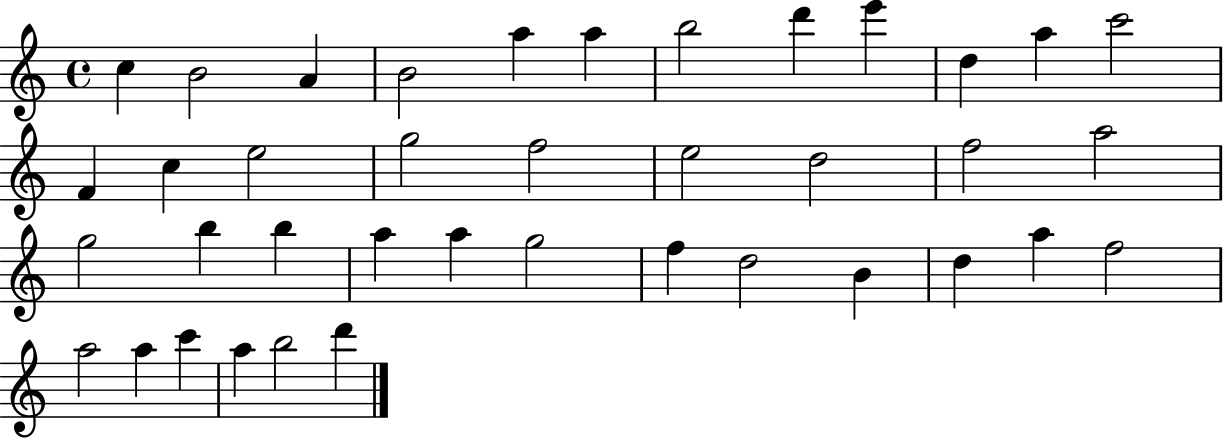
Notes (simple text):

C5/q B4/h A4/q B4/h A5/q A5/q B5/h D6/q E6/q D5/q A5/q C6/h F4/q C5/q E5/h G5/h F5/h E5/h D5/h F5/h A5/h G5/h B5/q B5/q A5/q A5/q G5/h F5/q D5/h B4/q D5/q A5/q F5/h A5/h A5/q C6/q A5/q B5/h D6/q